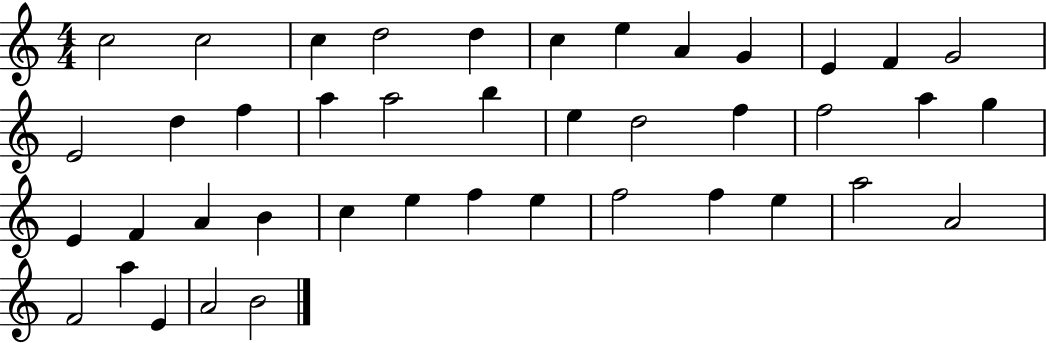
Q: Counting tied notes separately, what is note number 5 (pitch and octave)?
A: D5